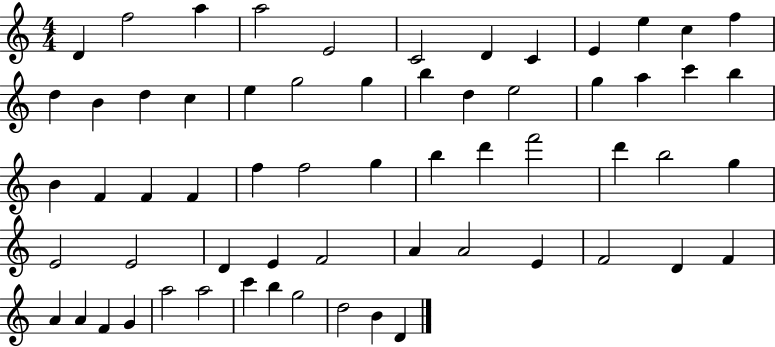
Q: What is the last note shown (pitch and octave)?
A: D4